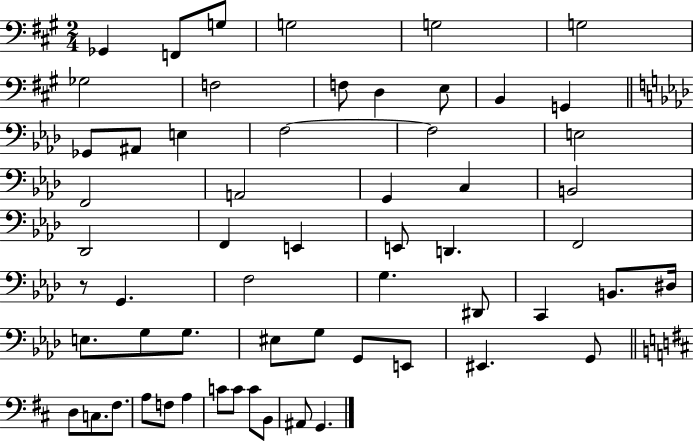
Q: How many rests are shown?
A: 1